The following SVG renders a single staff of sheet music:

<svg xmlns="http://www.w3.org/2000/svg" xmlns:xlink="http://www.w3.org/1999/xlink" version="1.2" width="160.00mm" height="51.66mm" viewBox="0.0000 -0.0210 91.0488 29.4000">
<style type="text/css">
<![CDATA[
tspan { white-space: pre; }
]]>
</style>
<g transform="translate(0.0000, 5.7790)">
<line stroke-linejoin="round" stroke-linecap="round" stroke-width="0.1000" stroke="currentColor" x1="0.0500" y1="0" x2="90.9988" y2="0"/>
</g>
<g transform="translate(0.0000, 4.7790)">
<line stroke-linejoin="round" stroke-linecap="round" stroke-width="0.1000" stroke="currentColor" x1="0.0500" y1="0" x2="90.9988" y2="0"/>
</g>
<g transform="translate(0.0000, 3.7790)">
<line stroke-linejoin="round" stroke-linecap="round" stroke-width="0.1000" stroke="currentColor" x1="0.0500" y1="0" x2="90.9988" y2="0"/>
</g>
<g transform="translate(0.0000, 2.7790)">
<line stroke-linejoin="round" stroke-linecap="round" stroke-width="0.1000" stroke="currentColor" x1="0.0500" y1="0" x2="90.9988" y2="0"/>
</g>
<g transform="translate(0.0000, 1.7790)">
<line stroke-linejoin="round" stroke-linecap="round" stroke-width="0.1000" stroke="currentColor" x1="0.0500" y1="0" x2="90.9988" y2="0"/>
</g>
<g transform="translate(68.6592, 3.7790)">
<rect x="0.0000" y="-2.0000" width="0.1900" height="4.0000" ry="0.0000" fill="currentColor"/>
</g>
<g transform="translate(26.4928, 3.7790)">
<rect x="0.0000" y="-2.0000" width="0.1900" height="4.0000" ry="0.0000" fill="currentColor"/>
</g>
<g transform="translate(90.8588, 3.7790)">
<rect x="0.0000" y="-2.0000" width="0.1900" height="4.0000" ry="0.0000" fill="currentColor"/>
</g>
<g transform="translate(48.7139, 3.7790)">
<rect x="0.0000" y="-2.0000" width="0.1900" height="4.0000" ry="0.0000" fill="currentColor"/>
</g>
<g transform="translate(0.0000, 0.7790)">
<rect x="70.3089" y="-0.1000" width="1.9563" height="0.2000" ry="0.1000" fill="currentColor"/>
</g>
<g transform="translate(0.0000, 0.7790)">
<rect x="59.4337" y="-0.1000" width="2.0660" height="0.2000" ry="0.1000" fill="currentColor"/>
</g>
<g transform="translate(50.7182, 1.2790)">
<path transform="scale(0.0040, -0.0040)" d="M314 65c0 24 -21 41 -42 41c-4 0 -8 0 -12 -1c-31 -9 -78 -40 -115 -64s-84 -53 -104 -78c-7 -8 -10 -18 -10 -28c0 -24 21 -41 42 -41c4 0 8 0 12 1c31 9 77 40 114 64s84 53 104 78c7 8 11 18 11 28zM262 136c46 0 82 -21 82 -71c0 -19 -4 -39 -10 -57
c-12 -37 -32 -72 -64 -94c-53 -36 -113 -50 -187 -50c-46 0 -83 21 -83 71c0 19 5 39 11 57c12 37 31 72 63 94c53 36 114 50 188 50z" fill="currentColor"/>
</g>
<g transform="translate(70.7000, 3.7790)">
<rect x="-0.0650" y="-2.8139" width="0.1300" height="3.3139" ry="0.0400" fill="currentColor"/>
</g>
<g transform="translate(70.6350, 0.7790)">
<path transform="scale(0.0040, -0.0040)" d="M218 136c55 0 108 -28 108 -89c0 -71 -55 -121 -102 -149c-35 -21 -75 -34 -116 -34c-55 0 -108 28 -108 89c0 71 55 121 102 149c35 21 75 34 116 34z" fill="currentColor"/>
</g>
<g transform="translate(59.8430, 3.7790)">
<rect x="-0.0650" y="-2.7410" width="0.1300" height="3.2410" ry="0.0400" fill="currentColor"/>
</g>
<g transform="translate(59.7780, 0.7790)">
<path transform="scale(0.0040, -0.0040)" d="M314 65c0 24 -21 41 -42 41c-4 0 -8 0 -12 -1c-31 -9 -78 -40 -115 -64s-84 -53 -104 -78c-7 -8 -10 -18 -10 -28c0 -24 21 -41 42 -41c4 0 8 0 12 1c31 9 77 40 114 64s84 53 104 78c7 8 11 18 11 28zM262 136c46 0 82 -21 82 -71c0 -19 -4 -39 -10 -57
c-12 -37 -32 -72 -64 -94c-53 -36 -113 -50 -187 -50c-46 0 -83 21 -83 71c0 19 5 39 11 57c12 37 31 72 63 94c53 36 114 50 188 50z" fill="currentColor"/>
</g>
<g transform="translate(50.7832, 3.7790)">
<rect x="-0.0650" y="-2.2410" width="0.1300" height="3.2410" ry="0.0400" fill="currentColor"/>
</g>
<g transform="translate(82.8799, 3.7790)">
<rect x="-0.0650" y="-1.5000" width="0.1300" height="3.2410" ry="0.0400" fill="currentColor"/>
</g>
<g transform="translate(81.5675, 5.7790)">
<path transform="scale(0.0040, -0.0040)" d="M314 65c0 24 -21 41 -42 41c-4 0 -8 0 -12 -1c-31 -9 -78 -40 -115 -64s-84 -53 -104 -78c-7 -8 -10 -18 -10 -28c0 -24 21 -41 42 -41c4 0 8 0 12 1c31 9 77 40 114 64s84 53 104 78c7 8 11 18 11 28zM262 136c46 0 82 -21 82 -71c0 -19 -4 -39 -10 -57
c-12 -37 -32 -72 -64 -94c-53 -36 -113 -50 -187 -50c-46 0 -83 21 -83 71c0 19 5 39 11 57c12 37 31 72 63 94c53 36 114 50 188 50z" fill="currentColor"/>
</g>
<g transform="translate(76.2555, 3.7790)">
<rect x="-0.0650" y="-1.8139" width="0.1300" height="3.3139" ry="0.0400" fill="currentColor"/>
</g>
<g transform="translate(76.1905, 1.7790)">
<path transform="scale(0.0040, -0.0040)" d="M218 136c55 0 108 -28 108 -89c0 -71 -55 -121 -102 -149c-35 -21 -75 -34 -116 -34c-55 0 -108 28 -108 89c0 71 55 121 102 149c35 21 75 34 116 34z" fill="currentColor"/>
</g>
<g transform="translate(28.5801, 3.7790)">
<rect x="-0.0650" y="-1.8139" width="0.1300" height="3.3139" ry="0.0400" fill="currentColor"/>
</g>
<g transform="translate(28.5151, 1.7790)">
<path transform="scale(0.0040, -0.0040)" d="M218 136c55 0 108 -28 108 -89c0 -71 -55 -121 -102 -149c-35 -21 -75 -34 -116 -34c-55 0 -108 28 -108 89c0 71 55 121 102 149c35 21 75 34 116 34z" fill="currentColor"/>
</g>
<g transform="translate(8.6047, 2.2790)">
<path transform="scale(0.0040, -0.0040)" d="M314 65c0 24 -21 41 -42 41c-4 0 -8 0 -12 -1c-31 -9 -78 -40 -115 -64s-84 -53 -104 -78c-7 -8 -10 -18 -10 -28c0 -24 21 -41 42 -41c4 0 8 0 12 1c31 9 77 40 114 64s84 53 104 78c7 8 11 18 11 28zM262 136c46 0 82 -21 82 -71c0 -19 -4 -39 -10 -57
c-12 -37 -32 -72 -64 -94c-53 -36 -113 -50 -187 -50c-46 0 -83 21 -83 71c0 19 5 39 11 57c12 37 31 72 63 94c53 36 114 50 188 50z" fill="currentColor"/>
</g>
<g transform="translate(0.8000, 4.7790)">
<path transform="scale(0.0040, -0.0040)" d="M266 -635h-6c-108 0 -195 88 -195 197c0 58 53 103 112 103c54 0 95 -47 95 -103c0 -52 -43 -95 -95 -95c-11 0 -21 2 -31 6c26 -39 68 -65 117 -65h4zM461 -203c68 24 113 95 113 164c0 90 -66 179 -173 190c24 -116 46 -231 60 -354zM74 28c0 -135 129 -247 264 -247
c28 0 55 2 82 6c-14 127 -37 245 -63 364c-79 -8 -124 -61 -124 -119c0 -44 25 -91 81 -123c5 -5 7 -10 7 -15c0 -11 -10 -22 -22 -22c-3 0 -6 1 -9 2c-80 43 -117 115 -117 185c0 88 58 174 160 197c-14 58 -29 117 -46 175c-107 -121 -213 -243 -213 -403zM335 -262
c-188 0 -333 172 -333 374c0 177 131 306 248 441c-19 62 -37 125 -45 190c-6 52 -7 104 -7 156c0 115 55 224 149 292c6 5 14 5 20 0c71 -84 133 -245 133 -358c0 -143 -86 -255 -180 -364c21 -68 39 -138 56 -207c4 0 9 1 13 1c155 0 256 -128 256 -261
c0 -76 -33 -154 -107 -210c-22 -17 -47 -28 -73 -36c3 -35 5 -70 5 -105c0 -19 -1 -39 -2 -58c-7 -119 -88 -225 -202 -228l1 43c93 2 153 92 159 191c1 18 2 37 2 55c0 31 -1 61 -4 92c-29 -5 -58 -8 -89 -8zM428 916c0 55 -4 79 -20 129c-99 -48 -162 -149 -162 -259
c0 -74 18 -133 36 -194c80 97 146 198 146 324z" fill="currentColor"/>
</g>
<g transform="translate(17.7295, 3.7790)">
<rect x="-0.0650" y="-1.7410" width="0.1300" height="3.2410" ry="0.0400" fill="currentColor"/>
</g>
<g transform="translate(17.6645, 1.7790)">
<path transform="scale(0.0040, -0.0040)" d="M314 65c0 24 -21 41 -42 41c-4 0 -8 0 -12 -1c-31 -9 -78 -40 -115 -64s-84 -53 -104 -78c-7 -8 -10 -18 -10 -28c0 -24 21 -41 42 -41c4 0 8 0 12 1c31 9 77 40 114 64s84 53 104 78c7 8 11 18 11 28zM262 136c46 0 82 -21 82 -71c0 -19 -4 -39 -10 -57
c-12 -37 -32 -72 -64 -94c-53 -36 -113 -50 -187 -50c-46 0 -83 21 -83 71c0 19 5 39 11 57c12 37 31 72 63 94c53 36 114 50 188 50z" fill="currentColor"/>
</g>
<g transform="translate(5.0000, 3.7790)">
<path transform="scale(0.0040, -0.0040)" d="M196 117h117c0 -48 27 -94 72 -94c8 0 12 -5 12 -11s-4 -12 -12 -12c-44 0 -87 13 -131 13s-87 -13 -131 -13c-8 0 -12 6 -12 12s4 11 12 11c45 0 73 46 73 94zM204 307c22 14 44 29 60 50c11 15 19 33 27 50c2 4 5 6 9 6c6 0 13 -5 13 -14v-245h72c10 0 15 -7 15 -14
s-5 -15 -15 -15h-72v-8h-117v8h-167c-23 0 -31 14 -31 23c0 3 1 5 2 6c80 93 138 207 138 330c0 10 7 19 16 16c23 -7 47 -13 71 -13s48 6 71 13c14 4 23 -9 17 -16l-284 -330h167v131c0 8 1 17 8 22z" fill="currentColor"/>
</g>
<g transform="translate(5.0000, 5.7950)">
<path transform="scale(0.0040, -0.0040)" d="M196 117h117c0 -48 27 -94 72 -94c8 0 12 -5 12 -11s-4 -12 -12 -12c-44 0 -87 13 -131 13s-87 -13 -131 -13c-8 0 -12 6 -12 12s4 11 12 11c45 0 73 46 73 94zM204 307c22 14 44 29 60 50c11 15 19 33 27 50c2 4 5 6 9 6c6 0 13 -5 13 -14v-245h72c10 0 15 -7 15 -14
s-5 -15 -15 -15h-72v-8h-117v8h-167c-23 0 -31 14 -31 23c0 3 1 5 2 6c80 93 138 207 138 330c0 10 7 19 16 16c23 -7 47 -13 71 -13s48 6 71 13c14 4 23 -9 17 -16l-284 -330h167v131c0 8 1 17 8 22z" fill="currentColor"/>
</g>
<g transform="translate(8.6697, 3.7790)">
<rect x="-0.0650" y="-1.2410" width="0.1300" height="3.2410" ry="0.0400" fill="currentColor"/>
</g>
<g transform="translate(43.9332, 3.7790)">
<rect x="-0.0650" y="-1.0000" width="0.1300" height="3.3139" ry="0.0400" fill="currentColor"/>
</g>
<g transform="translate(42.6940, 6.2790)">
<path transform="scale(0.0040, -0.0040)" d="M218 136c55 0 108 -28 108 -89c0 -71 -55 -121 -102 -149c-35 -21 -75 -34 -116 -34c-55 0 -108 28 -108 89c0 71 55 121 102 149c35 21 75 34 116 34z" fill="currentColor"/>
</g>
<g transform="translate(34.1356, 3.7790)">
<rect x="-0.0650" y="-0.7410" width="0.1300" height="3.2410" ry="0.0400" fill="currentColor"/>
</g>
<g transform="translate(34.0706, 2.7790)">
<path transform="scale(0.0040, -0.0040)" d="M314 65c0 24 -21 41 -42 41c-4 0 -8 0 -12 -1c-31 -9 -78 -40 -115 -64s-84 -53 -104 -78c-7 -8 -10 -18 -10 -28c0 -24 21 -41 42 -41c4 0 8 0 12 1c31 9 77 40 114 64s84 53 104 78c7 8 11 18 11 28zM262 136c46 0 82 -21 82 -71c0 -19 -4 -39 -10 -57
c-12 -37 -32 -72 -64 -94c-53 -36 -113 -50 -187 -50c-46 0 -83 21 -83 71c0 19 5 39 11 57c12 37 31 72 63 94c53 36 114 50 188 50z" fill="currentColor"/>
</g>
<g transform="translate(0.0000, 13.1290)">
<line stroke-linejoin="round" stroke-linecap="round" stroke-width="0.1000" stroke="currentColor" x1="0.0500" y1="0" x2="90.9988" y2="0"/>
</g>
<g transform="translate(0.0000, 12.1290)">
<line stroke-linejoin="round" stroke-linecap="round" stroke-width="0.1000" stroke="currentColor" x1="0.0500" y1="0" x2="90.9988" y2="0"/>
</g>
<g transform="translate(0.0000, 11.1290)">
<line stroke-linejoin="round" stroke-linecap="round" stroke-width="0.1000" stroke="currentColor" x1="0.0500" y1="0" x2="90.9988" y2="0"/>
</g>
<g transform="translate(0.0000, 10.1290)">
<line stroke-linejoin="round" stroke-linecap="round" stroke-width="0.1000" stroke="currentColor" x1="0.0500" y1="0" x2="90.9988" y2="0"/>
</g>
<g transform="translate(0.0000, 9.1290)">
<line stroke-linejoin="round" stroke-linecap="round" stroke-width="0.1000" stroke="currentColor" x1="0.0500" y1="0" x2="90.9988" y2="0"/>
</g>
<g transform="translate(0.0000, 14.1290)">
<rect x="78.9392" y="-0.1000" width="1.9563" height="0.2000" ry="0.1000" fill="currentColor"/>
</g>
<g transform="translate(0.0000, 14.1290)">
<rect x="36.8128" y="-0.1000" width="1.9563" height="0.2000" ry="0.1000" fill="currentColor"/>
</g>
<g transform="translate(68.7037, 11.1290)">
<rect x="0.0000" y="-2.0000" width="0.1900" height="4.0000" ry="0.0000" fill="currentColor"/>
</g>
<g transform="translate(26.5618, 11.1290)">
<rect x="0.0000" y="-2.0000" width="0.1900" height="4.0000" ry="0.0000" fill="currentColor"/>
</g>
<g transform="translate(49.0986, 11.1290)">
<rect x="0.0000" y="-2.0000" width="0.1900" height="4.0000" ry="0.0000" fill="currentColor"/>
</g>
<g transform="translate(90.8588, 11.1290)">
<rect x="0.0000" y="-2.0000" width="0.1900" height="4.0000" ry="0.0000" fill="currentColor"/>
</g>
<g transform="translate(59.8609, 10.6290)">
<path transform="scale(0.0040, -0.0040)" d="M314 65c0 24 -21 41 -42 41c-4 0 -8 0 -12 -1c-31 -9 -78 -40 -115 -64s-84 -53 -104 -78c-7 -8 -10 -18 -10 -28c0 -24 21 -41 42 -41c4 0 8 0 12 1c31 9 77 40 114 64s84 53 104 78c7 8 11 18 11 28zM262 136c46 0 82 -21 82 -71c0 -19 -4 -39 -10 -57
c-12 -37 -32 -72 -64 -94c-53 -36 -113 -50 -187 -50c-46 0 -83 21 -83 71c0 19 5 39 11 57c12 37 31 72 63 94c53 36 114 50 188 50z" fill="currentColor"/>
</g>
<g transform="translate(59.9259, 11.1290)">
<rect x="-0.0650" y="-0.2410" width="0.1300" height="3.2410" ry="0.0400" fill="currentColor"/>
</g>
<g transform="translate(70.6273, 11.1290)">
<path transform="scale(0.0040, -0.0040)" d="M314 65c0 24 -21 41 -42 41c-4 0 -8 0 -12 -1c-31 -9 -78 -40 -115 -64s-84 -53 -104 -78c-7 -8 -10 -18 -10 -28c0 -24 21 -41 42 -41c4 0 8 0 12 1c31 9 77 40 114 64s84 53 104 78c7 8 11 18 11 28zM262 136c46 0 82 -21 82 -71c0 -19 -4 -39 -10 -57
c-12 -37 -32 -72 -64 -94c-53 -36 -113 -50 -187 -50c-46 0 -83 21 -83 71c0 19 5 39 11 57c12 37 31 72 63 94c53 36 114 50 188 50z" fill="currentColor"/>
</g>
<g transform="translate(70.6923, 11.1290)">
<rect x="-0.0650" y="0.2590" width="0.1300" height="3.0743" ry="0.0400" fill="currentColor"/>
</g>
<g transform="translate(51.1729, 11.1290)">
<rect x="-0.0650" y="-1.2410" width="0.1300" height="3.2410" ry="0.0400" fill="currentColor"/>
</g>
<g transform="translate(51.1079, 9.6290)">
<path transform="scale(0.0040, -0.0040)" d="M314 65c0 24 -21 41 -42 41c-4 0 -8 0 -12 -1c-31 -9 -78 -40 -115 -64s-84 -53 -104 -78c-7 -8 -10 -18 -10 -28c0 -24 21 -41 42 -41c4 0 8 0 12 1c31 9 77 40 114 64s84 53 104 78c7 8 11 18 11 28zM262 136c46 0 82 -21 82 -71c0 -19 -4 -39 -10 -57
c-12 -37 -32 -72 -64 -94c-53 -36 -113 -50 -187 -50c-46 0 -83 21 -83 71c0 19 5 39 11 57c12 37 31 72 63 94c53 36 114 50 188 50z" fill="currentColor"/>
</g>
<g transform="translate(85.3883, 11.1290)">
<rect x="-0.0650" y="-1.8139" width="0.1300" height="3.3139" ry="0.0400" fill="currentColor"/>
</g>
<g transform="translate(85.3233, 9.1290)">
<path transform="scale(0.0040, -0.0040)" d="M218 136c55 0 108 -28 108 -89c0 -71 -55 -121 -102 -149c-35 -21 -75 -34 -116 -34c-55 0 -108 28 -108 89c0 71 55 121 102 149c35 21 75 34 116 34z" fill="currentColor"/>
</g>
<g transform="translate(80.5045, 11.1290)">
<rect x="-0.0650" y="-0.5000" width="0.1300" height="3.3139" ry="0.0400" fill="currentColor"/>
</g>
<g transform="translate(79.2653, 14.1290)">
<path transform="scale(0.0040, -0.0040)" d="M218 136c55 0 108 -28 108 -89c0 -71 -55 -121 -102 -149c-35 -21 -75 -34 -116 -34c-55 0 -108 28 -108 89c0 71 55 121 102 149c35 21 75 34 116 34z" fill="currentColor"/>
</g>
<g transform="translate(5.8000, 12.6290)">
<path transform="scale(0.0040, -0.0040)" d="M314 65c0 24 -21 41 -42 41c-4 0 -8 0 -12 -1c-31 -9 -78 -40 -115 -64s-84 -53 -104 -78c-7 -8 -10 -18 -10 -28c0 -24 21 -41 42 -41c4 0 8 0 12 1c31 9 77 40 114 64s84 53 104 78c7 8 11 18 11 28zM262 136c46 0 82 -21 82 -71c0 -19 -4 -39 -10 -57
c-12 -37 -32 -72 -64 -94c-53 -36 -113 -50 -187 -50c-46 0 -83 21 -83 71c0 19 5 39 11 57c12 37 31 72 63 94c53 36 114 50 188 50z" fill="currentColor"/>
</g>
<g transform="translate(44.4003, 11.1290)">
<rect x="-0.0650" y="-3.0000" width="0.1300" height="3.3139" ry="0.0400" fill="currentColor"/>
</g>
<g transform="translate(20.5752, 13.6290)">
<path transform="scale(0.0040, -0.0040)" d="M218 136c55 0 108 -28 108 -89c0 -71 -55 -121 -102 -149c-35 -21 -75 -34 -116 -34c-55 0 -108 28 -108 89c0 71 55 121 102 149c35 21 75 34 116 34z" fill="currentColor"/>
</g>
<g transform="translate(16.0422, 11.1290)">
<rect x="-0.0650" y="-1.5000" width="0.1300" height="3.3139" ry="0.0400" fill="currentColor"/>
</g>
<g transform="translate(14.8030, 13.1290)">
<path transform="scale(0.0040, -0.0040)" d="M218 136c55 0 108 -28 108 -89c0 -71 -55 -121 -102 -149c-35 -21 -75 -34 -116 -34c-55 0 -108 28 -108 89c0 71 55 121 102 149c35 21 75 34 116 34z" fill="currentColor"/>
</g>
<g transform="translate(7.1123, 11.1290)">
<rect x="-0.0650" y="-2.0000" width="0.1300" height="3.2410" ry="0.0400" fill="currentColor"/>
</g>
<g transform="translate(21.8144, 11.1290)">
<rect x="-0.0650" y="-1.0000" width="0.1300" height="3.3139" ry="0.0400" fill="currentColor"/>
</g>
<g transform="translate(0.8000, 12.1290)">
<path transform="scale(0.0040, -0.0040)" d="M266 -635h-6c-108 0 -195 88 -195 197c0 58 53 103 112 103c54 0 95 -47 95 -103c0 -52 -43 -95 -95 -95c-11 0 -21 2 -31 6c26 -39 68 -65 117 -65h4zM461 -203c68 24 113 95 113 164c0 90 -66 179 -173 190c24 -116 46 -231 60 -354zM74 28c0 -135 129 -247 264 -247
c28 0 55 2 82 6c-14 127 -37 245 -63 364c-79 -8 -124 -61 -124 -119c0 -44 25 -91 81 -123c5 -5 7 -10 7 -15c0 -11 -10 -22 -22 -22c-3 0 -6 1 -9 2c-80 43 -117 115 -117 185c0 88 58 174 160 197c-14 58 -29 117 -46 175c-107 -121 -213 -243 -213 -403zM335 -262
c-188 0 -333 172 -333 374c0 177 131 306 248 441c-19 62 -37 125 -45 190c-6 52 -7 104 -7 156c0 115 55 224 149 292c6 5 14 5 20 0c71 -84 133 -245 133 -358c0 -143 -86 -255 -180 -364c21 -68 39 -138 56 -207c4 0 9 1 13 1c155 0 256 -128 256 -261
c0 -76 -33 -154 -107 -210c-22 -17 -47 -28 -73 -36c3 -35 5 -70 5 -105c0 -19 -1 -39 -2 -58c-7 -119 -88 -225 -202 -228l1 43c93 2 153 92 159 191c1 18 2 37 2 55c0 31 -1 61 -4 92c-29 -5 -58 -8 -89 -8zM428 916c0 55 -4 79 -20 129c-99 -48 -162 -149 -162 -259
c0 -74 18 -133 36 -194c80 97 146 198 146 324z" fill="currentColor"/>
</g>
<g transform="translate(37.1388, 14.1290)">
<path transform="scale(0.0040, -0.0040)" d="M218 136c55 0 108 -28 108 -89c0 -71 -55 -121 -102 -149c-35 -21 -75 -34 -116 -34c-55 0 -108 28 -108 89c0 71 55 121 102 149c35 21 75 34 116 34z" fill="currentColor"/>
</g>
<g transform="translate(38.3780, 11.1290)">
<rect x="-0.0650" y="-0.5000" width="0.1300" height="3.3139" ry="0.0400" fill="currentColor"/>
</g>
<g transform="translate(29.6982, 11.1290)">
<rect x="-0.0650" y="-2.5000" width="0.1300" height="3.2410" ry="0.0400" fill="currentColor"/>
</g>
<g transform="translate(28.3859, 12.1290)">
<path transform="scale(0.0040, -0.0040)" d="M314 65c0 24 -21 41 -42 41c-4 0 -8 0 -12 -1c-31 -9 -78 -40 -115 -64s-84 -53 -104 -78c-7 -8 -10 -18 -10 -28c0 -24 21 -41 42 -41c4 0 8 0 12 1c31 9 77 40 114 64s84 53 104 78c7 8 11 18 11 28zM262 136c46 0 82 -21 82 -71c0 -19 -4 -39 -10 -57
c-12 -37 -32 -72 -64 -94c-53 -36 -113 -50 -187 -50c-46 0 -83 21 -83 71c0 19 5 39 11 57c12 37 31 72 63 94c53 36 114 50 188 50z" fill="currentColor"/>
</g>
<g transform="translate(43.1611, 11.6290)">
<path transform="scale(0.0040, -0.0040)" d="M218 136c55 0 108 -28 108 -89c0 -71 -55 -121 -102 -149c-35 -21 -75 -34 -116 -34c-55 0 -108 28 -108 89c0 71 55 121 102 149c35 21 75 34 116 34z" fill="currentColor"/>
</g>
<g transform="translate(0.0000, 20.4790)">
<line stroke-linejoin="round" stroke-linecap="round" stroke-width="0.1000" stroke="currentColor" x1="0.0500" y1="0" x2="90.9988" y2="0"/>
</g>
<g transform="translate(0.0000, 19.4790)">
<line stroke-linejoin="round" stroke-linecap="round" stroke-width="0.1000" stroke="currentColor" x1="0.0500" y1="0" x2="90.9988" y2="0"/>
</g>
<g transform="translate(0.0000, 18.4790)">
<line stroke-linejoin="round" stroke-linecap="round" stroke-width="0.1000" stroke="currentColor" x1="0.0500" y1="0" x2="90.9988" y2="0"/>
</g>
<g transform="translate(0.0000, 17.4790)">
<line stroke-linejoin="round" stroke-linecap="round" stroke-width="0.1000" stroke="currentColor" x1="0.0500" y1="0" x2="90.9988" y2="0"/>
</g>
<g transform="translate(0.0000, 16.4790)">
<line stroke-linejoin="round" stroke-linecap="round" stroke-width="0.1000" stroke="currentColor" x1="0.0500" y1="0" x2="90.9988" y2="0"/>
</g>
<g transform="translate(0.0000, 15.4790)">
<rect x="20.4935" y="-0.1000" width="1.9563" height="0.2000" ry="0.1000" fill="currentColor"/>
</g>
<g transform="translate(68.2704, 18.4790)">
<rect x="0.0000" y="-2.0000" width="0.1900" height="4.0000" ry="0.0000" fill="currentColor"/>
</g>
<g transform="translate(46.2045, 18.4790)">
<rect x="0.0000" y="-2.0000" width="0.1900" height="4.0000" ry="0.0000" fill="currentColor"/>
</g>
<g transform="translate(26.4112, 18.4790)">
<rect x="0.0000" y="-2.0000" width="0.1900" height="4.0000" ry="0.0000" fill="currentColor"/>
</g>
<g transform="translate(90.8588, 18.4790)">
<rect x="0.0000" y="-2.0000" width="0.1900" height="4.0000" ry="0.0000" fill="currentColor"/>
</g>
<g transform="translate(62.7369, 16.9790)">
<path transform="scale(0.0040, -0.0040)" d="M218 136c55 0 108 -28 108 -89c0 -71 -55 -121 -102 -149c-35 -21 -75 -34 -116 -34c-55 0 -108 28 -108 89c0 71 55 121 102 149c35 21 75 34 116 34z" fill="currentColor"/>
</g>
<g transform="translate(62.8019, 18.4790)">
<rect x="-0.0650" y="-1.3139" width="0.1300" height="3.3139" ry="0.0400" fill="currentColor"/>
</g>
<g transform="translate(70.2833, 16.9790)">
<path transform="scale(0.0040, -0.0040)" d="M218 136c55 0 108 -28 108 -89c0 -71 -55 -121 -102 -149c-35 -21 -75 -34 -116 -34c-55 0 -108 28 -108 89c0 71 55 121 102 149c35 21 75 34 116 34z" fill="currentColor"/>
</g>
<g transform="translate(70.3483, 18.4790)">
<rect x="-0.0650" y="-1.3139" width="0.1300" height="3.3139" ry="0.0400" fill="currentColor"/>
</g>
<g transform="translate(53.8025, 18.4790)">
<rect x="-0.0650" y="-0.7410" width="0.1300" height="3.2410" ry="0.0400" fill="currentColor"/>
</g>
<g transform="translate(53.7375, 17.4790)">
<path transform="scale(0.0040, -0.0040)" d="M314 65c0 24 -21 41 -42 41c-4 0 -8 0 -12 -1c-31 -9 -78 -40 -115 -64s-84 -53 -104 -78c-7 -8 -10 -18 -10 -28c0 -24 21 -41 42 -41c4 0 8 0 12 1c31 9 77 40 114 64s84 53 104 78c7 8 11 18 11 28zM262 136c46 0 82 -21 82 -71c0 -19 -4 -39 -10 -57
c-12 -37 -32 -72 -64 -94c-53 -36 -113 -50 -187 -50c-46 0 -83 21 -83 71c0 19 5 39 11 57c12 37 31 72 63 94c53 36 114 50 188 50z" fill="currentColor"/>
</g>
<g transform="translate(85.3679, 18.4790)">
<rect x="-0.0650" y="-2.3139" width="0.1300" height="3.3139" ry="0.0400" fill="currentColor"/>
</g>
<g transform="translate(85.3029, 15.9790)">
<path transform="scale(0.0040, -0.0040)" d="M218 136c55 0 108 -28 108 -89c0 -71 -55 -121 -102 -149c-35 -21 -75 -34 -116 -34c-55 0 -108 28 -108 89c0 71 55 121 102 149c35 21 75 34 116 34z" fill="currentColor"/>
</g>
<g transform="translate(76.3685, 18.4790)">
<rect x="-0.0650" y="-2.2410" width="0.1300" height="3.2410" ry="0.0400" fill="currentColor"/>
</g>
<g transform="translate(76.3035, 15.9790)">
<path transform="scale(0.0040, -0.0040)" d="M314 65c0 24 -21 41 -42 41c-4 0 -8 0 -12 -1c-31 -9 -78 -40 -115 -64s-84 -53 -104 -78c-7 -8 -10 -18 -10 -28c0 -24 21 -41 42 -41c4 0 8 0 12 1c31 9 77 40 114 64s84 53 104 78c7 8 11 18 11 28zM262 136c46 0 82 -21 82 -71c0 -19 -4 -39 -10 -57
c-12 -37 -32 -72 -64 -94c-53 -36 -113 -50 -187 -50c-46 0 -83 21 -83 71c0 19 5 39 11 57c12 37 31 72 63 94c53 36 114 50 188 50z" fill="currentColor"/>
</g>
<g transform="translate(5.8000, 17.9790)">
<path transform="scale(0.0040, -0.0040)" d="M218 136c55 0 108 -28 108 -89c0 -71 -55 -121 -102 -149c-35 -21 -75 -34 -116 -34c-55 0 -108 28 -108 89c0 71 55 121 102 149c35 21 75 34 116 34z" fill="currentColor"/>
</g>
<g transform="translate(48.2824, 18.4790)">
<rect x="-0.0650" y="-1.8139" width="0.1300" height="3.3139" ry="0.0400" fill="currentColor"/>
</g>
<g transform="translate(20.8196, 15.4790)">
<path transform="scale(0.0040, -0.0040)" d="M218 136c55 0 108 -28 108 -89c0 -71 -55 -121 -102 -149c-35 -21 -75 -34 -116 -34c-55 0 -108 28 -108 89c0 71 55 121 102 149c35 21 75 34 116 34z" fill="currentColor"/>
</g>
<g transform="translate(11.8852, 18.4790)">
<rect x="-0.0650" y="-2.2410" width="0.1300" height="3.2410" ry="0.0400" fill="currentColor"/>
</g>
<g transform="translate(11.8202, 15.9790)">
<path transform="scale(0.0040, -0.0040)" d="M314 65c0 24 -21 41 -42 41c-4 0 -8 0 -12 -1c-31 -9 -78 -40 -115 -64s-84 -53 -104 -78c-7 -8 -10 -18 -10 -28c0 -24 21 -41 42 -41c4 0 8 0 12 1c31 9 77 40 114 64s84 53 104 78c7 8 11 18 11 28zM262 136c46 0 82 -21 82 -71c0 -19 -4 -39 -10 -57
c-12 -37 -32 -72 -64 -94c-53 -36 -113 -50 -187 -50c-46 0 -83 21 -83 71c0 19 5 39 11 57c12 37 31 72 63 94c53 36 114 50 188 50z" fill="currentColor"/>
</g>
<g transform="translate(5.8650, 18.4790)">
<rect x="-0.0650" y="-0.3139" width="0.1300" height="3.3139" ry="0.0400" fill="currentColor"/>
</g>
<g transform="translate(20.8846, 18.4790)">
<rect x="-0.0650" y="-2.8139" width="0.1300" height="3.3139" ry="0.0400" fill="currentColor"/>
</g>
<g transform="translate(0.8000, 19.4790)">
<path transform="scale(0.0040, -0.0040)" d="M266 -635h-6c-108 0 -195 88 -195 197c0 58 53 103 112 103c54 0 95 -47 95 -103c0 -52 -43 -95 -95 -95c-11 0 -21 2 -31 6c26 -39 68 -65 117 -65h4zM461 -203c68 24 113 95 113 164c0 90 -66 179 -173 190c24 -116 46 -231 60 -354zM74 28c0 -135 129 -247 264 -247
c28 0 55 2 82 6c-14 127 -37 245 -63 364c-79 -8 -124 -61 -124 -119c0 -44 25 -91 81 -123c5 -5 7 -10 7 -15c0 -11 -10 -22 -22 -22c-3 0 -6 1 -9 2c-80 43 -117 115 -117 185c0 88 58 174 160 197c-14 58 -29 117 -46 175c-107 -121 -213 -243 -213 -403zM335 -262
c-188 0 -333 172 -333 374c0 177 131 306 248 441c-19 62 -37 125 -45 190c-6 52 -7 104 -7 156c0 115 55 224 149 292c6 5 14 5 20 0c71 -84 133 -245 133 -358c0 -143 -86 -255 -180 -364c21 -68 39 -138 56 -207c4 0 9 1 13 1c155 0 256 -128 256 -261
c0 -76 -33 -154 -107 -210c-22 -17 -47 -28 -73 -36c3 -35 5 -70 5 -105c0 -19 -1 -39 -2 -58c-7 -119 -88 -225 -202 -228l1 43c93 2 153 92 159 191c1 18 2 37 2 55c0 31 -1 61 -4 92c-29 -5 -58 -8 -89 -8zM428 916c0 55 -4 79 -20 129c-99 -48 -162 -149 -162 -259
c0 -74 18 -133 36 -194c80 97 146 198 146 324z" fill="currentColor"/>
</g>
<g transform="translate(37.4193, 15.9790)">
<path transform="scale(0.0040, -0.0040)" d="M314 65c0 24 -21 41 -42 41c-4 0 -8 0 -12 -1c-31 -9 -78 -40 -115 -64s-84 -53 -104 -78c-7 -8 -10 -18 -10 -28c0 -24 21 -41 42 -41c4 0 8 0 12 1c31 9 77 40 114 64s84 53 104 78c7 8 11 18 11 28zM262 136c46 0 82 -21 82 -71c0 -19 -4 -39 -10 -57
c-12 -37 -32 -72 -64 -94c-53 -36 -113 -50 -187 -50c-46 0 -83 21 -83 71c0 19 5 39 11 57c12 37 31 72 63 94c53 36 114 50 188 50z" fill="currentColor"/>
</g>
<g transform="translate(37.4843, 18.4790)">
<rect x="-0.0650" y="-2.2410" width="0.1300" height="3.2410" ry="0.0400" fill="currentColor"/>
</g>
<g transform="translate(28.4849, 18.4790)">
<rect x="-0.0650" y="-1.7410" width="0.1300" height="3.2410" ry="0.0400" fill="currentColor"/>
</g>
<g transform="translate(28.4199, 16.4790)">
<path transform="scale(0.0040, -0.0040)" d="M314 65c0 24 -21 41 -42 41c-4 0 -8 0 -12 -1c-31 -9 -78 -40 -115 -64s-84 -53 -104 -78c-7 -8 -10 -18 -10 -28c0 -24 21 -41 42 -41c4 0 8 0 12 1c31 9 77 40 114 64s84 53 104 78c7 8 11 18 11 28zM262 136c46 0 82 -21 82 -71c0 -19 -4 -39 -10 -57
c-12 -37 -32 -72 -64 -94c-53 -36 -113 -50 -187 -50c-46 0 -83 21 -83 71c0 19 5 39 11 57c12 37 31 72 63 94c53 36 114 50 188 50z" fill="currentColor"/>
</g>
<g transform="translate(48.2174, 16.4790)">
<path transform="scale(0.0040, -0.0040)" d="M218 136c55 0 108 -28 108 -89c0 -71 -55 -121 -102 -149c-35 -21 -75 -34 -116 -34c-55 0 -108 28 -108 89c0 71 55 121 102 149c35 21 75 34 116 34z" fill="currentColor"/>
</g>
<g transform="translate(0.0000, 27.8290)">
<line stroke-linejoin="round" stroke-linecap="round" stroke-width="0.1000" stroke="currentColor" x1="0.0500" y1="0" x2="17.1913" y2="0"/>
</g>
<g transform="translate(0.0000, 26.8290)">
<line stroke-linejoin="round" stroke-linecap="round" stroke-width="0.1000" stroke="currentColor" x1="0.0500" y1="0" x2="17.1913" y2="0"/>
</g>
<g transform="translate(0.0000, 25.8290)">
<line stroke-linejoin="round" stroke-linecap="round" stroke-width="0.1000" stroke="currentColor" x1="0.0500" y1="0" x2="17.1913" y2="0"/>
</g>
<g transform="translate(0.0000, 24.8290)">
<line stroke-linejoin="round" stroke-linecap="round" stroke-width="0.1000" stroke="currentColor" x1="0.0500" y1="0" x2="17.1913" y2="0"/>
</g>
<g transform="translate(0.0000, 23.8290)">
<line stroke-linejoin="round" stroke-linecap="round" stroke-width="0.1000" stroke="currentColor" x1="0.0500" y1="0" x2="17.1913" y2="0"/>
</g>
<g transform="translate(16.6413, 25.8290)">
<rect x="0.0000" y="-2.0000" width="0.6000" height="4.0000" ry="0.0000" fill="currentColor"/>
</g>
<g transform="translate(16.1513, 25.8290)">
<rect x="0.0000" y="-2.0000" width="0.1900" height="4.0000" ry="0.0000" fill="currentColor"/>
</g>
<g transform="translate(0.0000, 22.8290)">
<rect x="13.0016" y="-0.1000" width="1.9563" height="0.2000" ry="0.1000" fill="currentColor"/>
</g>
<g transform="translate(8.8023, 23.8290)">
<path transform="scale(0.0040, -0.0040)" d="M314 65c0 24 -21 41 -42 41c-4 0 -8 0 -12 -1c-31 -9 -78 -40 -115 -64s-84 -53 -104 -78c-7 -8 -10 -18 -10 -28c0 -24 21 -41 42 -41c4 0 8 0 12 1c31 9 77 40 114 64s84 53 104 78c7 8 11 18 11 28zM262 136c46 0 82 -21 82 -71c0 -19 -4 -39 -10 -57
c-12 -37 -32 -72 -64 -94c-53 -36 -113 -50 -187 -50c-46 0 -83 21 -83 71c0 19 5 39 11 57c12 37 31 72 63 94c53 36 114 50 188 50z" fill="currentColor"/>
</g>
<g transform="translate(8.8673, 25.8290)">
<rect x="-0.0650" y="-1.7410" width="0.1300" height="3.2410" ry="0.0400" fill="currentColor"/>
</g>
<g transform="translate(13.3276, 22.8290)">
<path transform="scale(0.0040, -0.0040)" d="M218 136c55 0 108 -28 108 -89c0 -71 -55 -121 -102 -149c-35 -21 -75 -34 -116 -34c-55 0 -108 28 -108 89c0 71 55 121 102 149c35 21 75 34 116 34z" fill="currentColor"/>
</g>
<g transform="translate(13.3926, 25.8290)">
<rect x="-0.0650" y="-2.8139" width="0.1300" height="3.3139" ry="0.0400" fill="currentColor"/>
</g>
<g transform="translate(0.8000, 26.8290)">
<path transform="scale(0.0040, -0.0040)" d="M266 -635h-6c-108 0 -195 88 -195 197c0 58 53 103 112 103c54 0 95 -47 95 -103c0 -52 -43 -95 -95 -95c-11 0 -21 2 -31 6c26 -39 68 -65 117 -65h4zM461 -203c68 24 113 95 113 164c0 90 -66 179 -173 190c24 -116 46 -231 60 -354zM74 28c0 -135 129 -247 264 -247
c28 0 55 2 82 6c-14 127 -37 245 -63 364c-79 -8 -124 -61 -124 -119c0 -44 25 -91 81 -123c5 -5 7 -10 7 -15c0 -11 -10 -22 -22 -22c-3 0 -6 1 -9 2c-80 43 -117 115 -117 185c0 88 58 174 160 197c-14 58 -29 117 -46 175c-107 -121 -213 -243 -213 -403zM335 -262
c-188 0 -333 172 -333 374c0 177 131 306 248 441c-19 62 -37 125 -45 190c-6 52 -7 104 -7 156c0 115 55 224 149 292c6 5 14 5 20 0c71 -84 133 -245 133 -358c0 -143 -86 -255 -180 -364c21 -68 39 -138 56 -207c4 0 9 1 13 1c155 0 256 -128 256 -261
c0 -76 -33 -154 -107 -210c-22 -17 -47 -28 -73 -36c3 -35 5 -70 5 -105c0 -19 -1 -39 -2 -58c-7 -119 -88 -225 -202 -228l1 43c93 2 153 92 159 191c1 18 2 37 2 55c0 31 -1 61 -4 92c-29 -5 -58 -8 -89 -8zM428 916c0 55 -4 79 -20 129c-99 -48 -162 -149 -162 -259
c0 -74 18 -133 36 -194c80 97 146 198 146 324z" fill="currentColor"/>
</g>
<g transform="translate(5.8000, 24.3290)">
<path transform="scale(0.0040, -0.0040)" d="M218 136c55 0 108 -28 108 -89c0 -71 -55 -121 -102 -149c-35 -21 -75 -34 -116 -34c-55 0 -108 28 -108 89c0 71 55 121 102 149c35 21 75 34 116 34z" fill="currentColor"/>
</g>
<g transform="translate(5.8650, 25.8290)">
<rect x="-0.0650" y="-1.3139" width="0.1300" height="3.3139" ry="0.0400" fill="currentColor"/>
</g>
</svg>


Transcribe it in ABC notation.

X:1
T:
M:4/4
L:1/8
K:C
e4 f4 | f2 d4 D2 | g4 a4 | a2 f2 E4 |
F4 E2 D2 | G4 C2 A2 | e4 c4 | B4 C2 f2 |
c2 g4 a2 | f4 g4 | f2 d4 e2 | e2 g4 g2 |
e2 f4 a2 |]